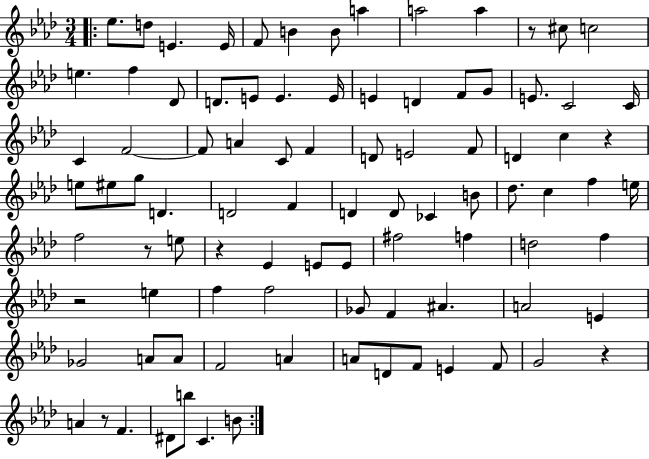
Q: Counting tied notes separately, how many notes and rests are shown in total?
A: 92